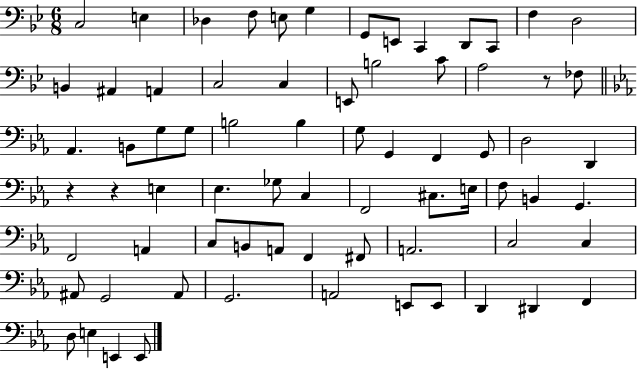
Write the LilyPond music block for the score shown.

{
  \clef bass
  \numericTimeSignature
  \time 6/8
  \key bes \major
  c2 e4 | des4 f8 e8 g4 | g,8 e,8 c,4 d,8 c,8 | f4 d2 | \break b,4 ais,4 a,4 | c2 c4 | e,8 b2 c'8 | a2 r8 fes8 | \break \bar "||" \break \key ees \major aes,4. b,8 g8 g8 | b2 b4 | g8 g,4 f,4 g,8 | d2 d,4 | \break r4 r4 e4 | ees4. ges8 c4 | f,2 cis8. e16 | f8 b,4 g,4. | \break f,2 a,4 | c8 b,8 a,8 f,4 fis,8 | a,2. | c2 c4 | \break ais,8 g,2 ais,8 | g,2. | a,2 e,8 e,8 | d,4 dis,4 f,4 | \break d8 e4 e,4 e,8 | \bar "|."
}